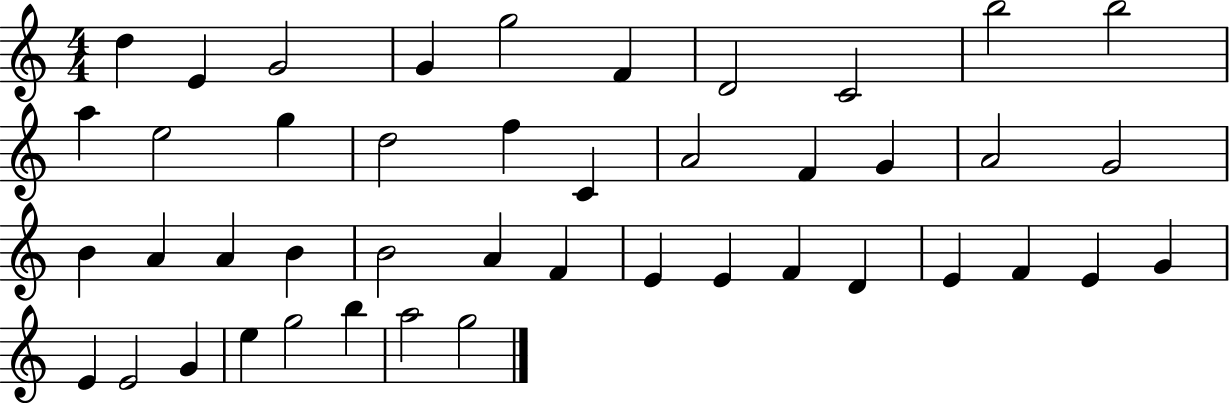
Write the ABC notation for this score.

X:1
T:
M:4/4
L:1/8
K:C
d2 E2 G4 | G2 g4 F2 | D4 C4 | b4 b4 |
a2 e4 g2 | d4 f2 C2 | A4 F2 G2 | A4 G4 |
B2 A2 A2 B2 | B4 A2 F2 | E2 E2 F2 D2 | E2 F2 E2 G2 |
E2 E4 G2 | e2 g4 b2 | a4 g4 |]